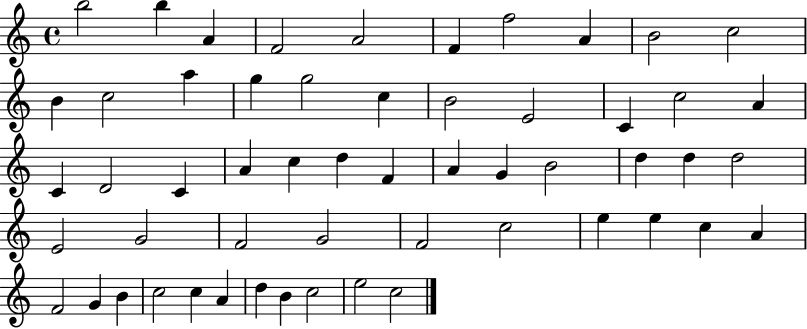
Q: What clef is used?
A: treble